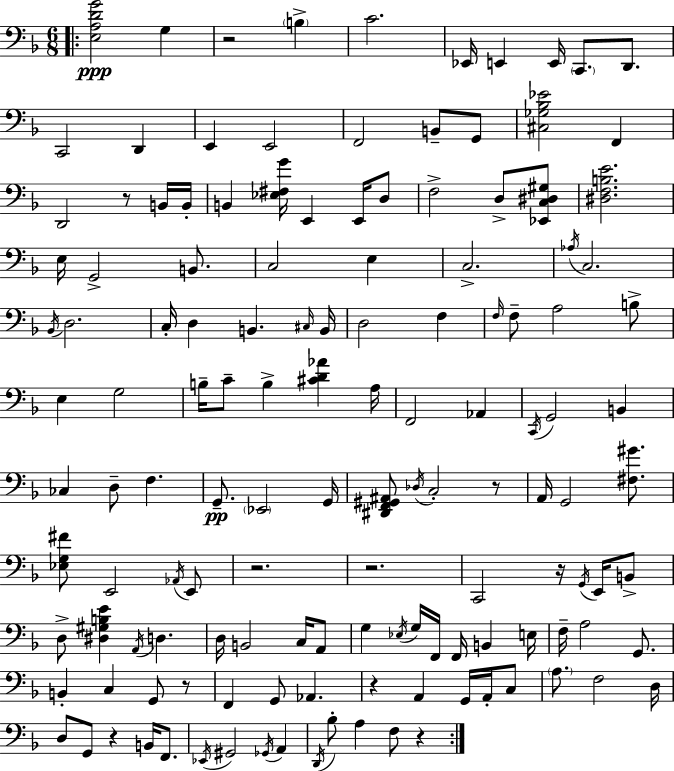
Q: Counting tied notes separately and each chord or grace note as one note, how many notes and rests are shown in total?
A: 136